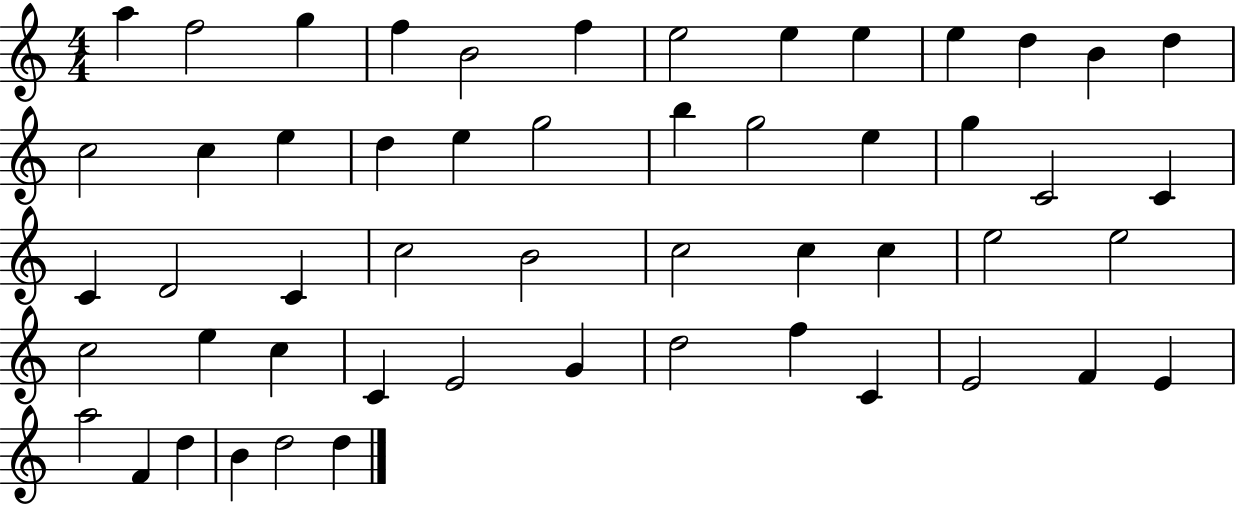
{
  \clef treble
  \numericTimeSignature
  \time 4/4
  \key c \major
  a''4 f''2 g''4 | f''4 b'2 f''4 | e''2 e''4 e''4 | e''4 d''4 b'4 d''4 | \break c''2 c''4 e''4 | d''4 e''4 g''2 | b''4 g''2 e''4 | g''4 c'2 c'4 | \break c'4 d'2 c'4 | c''2 b'2 | c''2 c''4 c''4 | e''2 e''2 | \break c''2 e''4 c''4 | c'4 e'2 g'4 | d''2 f''4 c'4 | e'2 f'4 e'4 | \break a''2 f'4 d''4 | b'4 d''2 d''4 | \bar "|."
}